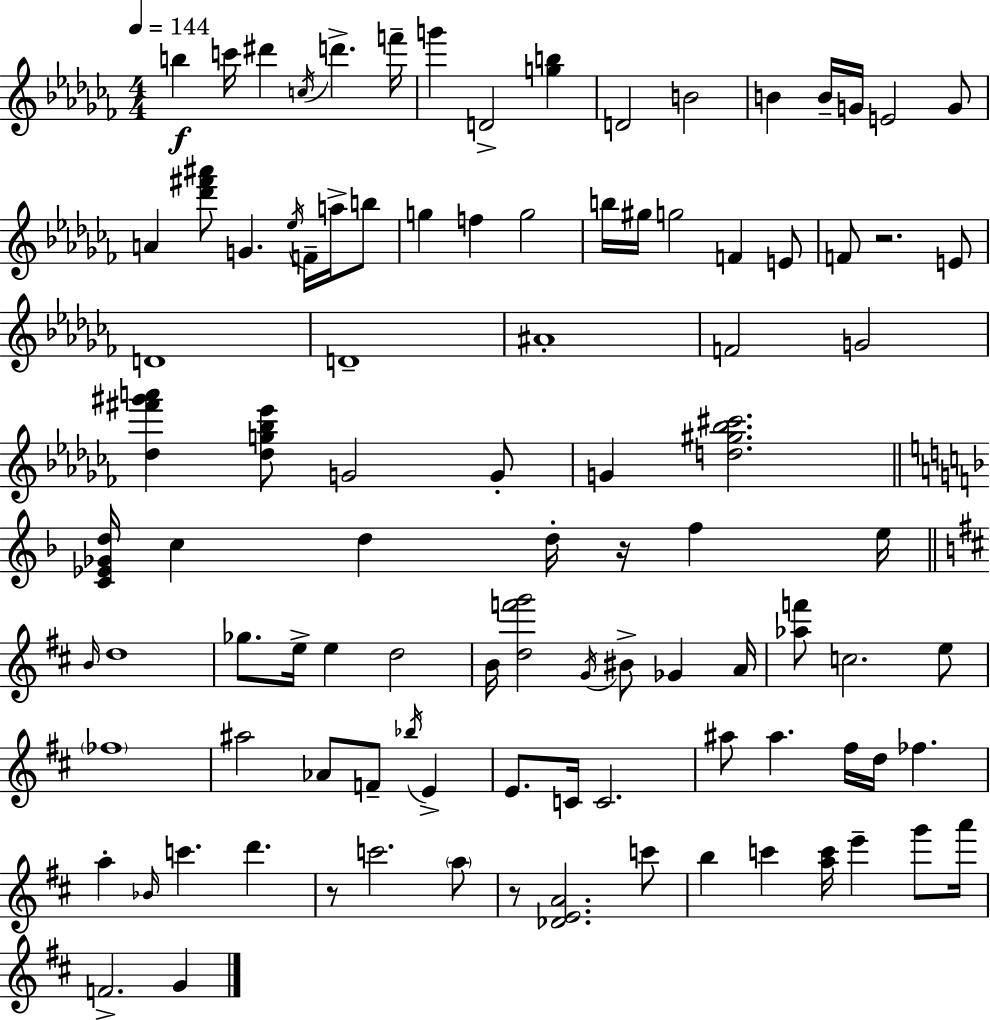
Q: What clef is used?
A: treble